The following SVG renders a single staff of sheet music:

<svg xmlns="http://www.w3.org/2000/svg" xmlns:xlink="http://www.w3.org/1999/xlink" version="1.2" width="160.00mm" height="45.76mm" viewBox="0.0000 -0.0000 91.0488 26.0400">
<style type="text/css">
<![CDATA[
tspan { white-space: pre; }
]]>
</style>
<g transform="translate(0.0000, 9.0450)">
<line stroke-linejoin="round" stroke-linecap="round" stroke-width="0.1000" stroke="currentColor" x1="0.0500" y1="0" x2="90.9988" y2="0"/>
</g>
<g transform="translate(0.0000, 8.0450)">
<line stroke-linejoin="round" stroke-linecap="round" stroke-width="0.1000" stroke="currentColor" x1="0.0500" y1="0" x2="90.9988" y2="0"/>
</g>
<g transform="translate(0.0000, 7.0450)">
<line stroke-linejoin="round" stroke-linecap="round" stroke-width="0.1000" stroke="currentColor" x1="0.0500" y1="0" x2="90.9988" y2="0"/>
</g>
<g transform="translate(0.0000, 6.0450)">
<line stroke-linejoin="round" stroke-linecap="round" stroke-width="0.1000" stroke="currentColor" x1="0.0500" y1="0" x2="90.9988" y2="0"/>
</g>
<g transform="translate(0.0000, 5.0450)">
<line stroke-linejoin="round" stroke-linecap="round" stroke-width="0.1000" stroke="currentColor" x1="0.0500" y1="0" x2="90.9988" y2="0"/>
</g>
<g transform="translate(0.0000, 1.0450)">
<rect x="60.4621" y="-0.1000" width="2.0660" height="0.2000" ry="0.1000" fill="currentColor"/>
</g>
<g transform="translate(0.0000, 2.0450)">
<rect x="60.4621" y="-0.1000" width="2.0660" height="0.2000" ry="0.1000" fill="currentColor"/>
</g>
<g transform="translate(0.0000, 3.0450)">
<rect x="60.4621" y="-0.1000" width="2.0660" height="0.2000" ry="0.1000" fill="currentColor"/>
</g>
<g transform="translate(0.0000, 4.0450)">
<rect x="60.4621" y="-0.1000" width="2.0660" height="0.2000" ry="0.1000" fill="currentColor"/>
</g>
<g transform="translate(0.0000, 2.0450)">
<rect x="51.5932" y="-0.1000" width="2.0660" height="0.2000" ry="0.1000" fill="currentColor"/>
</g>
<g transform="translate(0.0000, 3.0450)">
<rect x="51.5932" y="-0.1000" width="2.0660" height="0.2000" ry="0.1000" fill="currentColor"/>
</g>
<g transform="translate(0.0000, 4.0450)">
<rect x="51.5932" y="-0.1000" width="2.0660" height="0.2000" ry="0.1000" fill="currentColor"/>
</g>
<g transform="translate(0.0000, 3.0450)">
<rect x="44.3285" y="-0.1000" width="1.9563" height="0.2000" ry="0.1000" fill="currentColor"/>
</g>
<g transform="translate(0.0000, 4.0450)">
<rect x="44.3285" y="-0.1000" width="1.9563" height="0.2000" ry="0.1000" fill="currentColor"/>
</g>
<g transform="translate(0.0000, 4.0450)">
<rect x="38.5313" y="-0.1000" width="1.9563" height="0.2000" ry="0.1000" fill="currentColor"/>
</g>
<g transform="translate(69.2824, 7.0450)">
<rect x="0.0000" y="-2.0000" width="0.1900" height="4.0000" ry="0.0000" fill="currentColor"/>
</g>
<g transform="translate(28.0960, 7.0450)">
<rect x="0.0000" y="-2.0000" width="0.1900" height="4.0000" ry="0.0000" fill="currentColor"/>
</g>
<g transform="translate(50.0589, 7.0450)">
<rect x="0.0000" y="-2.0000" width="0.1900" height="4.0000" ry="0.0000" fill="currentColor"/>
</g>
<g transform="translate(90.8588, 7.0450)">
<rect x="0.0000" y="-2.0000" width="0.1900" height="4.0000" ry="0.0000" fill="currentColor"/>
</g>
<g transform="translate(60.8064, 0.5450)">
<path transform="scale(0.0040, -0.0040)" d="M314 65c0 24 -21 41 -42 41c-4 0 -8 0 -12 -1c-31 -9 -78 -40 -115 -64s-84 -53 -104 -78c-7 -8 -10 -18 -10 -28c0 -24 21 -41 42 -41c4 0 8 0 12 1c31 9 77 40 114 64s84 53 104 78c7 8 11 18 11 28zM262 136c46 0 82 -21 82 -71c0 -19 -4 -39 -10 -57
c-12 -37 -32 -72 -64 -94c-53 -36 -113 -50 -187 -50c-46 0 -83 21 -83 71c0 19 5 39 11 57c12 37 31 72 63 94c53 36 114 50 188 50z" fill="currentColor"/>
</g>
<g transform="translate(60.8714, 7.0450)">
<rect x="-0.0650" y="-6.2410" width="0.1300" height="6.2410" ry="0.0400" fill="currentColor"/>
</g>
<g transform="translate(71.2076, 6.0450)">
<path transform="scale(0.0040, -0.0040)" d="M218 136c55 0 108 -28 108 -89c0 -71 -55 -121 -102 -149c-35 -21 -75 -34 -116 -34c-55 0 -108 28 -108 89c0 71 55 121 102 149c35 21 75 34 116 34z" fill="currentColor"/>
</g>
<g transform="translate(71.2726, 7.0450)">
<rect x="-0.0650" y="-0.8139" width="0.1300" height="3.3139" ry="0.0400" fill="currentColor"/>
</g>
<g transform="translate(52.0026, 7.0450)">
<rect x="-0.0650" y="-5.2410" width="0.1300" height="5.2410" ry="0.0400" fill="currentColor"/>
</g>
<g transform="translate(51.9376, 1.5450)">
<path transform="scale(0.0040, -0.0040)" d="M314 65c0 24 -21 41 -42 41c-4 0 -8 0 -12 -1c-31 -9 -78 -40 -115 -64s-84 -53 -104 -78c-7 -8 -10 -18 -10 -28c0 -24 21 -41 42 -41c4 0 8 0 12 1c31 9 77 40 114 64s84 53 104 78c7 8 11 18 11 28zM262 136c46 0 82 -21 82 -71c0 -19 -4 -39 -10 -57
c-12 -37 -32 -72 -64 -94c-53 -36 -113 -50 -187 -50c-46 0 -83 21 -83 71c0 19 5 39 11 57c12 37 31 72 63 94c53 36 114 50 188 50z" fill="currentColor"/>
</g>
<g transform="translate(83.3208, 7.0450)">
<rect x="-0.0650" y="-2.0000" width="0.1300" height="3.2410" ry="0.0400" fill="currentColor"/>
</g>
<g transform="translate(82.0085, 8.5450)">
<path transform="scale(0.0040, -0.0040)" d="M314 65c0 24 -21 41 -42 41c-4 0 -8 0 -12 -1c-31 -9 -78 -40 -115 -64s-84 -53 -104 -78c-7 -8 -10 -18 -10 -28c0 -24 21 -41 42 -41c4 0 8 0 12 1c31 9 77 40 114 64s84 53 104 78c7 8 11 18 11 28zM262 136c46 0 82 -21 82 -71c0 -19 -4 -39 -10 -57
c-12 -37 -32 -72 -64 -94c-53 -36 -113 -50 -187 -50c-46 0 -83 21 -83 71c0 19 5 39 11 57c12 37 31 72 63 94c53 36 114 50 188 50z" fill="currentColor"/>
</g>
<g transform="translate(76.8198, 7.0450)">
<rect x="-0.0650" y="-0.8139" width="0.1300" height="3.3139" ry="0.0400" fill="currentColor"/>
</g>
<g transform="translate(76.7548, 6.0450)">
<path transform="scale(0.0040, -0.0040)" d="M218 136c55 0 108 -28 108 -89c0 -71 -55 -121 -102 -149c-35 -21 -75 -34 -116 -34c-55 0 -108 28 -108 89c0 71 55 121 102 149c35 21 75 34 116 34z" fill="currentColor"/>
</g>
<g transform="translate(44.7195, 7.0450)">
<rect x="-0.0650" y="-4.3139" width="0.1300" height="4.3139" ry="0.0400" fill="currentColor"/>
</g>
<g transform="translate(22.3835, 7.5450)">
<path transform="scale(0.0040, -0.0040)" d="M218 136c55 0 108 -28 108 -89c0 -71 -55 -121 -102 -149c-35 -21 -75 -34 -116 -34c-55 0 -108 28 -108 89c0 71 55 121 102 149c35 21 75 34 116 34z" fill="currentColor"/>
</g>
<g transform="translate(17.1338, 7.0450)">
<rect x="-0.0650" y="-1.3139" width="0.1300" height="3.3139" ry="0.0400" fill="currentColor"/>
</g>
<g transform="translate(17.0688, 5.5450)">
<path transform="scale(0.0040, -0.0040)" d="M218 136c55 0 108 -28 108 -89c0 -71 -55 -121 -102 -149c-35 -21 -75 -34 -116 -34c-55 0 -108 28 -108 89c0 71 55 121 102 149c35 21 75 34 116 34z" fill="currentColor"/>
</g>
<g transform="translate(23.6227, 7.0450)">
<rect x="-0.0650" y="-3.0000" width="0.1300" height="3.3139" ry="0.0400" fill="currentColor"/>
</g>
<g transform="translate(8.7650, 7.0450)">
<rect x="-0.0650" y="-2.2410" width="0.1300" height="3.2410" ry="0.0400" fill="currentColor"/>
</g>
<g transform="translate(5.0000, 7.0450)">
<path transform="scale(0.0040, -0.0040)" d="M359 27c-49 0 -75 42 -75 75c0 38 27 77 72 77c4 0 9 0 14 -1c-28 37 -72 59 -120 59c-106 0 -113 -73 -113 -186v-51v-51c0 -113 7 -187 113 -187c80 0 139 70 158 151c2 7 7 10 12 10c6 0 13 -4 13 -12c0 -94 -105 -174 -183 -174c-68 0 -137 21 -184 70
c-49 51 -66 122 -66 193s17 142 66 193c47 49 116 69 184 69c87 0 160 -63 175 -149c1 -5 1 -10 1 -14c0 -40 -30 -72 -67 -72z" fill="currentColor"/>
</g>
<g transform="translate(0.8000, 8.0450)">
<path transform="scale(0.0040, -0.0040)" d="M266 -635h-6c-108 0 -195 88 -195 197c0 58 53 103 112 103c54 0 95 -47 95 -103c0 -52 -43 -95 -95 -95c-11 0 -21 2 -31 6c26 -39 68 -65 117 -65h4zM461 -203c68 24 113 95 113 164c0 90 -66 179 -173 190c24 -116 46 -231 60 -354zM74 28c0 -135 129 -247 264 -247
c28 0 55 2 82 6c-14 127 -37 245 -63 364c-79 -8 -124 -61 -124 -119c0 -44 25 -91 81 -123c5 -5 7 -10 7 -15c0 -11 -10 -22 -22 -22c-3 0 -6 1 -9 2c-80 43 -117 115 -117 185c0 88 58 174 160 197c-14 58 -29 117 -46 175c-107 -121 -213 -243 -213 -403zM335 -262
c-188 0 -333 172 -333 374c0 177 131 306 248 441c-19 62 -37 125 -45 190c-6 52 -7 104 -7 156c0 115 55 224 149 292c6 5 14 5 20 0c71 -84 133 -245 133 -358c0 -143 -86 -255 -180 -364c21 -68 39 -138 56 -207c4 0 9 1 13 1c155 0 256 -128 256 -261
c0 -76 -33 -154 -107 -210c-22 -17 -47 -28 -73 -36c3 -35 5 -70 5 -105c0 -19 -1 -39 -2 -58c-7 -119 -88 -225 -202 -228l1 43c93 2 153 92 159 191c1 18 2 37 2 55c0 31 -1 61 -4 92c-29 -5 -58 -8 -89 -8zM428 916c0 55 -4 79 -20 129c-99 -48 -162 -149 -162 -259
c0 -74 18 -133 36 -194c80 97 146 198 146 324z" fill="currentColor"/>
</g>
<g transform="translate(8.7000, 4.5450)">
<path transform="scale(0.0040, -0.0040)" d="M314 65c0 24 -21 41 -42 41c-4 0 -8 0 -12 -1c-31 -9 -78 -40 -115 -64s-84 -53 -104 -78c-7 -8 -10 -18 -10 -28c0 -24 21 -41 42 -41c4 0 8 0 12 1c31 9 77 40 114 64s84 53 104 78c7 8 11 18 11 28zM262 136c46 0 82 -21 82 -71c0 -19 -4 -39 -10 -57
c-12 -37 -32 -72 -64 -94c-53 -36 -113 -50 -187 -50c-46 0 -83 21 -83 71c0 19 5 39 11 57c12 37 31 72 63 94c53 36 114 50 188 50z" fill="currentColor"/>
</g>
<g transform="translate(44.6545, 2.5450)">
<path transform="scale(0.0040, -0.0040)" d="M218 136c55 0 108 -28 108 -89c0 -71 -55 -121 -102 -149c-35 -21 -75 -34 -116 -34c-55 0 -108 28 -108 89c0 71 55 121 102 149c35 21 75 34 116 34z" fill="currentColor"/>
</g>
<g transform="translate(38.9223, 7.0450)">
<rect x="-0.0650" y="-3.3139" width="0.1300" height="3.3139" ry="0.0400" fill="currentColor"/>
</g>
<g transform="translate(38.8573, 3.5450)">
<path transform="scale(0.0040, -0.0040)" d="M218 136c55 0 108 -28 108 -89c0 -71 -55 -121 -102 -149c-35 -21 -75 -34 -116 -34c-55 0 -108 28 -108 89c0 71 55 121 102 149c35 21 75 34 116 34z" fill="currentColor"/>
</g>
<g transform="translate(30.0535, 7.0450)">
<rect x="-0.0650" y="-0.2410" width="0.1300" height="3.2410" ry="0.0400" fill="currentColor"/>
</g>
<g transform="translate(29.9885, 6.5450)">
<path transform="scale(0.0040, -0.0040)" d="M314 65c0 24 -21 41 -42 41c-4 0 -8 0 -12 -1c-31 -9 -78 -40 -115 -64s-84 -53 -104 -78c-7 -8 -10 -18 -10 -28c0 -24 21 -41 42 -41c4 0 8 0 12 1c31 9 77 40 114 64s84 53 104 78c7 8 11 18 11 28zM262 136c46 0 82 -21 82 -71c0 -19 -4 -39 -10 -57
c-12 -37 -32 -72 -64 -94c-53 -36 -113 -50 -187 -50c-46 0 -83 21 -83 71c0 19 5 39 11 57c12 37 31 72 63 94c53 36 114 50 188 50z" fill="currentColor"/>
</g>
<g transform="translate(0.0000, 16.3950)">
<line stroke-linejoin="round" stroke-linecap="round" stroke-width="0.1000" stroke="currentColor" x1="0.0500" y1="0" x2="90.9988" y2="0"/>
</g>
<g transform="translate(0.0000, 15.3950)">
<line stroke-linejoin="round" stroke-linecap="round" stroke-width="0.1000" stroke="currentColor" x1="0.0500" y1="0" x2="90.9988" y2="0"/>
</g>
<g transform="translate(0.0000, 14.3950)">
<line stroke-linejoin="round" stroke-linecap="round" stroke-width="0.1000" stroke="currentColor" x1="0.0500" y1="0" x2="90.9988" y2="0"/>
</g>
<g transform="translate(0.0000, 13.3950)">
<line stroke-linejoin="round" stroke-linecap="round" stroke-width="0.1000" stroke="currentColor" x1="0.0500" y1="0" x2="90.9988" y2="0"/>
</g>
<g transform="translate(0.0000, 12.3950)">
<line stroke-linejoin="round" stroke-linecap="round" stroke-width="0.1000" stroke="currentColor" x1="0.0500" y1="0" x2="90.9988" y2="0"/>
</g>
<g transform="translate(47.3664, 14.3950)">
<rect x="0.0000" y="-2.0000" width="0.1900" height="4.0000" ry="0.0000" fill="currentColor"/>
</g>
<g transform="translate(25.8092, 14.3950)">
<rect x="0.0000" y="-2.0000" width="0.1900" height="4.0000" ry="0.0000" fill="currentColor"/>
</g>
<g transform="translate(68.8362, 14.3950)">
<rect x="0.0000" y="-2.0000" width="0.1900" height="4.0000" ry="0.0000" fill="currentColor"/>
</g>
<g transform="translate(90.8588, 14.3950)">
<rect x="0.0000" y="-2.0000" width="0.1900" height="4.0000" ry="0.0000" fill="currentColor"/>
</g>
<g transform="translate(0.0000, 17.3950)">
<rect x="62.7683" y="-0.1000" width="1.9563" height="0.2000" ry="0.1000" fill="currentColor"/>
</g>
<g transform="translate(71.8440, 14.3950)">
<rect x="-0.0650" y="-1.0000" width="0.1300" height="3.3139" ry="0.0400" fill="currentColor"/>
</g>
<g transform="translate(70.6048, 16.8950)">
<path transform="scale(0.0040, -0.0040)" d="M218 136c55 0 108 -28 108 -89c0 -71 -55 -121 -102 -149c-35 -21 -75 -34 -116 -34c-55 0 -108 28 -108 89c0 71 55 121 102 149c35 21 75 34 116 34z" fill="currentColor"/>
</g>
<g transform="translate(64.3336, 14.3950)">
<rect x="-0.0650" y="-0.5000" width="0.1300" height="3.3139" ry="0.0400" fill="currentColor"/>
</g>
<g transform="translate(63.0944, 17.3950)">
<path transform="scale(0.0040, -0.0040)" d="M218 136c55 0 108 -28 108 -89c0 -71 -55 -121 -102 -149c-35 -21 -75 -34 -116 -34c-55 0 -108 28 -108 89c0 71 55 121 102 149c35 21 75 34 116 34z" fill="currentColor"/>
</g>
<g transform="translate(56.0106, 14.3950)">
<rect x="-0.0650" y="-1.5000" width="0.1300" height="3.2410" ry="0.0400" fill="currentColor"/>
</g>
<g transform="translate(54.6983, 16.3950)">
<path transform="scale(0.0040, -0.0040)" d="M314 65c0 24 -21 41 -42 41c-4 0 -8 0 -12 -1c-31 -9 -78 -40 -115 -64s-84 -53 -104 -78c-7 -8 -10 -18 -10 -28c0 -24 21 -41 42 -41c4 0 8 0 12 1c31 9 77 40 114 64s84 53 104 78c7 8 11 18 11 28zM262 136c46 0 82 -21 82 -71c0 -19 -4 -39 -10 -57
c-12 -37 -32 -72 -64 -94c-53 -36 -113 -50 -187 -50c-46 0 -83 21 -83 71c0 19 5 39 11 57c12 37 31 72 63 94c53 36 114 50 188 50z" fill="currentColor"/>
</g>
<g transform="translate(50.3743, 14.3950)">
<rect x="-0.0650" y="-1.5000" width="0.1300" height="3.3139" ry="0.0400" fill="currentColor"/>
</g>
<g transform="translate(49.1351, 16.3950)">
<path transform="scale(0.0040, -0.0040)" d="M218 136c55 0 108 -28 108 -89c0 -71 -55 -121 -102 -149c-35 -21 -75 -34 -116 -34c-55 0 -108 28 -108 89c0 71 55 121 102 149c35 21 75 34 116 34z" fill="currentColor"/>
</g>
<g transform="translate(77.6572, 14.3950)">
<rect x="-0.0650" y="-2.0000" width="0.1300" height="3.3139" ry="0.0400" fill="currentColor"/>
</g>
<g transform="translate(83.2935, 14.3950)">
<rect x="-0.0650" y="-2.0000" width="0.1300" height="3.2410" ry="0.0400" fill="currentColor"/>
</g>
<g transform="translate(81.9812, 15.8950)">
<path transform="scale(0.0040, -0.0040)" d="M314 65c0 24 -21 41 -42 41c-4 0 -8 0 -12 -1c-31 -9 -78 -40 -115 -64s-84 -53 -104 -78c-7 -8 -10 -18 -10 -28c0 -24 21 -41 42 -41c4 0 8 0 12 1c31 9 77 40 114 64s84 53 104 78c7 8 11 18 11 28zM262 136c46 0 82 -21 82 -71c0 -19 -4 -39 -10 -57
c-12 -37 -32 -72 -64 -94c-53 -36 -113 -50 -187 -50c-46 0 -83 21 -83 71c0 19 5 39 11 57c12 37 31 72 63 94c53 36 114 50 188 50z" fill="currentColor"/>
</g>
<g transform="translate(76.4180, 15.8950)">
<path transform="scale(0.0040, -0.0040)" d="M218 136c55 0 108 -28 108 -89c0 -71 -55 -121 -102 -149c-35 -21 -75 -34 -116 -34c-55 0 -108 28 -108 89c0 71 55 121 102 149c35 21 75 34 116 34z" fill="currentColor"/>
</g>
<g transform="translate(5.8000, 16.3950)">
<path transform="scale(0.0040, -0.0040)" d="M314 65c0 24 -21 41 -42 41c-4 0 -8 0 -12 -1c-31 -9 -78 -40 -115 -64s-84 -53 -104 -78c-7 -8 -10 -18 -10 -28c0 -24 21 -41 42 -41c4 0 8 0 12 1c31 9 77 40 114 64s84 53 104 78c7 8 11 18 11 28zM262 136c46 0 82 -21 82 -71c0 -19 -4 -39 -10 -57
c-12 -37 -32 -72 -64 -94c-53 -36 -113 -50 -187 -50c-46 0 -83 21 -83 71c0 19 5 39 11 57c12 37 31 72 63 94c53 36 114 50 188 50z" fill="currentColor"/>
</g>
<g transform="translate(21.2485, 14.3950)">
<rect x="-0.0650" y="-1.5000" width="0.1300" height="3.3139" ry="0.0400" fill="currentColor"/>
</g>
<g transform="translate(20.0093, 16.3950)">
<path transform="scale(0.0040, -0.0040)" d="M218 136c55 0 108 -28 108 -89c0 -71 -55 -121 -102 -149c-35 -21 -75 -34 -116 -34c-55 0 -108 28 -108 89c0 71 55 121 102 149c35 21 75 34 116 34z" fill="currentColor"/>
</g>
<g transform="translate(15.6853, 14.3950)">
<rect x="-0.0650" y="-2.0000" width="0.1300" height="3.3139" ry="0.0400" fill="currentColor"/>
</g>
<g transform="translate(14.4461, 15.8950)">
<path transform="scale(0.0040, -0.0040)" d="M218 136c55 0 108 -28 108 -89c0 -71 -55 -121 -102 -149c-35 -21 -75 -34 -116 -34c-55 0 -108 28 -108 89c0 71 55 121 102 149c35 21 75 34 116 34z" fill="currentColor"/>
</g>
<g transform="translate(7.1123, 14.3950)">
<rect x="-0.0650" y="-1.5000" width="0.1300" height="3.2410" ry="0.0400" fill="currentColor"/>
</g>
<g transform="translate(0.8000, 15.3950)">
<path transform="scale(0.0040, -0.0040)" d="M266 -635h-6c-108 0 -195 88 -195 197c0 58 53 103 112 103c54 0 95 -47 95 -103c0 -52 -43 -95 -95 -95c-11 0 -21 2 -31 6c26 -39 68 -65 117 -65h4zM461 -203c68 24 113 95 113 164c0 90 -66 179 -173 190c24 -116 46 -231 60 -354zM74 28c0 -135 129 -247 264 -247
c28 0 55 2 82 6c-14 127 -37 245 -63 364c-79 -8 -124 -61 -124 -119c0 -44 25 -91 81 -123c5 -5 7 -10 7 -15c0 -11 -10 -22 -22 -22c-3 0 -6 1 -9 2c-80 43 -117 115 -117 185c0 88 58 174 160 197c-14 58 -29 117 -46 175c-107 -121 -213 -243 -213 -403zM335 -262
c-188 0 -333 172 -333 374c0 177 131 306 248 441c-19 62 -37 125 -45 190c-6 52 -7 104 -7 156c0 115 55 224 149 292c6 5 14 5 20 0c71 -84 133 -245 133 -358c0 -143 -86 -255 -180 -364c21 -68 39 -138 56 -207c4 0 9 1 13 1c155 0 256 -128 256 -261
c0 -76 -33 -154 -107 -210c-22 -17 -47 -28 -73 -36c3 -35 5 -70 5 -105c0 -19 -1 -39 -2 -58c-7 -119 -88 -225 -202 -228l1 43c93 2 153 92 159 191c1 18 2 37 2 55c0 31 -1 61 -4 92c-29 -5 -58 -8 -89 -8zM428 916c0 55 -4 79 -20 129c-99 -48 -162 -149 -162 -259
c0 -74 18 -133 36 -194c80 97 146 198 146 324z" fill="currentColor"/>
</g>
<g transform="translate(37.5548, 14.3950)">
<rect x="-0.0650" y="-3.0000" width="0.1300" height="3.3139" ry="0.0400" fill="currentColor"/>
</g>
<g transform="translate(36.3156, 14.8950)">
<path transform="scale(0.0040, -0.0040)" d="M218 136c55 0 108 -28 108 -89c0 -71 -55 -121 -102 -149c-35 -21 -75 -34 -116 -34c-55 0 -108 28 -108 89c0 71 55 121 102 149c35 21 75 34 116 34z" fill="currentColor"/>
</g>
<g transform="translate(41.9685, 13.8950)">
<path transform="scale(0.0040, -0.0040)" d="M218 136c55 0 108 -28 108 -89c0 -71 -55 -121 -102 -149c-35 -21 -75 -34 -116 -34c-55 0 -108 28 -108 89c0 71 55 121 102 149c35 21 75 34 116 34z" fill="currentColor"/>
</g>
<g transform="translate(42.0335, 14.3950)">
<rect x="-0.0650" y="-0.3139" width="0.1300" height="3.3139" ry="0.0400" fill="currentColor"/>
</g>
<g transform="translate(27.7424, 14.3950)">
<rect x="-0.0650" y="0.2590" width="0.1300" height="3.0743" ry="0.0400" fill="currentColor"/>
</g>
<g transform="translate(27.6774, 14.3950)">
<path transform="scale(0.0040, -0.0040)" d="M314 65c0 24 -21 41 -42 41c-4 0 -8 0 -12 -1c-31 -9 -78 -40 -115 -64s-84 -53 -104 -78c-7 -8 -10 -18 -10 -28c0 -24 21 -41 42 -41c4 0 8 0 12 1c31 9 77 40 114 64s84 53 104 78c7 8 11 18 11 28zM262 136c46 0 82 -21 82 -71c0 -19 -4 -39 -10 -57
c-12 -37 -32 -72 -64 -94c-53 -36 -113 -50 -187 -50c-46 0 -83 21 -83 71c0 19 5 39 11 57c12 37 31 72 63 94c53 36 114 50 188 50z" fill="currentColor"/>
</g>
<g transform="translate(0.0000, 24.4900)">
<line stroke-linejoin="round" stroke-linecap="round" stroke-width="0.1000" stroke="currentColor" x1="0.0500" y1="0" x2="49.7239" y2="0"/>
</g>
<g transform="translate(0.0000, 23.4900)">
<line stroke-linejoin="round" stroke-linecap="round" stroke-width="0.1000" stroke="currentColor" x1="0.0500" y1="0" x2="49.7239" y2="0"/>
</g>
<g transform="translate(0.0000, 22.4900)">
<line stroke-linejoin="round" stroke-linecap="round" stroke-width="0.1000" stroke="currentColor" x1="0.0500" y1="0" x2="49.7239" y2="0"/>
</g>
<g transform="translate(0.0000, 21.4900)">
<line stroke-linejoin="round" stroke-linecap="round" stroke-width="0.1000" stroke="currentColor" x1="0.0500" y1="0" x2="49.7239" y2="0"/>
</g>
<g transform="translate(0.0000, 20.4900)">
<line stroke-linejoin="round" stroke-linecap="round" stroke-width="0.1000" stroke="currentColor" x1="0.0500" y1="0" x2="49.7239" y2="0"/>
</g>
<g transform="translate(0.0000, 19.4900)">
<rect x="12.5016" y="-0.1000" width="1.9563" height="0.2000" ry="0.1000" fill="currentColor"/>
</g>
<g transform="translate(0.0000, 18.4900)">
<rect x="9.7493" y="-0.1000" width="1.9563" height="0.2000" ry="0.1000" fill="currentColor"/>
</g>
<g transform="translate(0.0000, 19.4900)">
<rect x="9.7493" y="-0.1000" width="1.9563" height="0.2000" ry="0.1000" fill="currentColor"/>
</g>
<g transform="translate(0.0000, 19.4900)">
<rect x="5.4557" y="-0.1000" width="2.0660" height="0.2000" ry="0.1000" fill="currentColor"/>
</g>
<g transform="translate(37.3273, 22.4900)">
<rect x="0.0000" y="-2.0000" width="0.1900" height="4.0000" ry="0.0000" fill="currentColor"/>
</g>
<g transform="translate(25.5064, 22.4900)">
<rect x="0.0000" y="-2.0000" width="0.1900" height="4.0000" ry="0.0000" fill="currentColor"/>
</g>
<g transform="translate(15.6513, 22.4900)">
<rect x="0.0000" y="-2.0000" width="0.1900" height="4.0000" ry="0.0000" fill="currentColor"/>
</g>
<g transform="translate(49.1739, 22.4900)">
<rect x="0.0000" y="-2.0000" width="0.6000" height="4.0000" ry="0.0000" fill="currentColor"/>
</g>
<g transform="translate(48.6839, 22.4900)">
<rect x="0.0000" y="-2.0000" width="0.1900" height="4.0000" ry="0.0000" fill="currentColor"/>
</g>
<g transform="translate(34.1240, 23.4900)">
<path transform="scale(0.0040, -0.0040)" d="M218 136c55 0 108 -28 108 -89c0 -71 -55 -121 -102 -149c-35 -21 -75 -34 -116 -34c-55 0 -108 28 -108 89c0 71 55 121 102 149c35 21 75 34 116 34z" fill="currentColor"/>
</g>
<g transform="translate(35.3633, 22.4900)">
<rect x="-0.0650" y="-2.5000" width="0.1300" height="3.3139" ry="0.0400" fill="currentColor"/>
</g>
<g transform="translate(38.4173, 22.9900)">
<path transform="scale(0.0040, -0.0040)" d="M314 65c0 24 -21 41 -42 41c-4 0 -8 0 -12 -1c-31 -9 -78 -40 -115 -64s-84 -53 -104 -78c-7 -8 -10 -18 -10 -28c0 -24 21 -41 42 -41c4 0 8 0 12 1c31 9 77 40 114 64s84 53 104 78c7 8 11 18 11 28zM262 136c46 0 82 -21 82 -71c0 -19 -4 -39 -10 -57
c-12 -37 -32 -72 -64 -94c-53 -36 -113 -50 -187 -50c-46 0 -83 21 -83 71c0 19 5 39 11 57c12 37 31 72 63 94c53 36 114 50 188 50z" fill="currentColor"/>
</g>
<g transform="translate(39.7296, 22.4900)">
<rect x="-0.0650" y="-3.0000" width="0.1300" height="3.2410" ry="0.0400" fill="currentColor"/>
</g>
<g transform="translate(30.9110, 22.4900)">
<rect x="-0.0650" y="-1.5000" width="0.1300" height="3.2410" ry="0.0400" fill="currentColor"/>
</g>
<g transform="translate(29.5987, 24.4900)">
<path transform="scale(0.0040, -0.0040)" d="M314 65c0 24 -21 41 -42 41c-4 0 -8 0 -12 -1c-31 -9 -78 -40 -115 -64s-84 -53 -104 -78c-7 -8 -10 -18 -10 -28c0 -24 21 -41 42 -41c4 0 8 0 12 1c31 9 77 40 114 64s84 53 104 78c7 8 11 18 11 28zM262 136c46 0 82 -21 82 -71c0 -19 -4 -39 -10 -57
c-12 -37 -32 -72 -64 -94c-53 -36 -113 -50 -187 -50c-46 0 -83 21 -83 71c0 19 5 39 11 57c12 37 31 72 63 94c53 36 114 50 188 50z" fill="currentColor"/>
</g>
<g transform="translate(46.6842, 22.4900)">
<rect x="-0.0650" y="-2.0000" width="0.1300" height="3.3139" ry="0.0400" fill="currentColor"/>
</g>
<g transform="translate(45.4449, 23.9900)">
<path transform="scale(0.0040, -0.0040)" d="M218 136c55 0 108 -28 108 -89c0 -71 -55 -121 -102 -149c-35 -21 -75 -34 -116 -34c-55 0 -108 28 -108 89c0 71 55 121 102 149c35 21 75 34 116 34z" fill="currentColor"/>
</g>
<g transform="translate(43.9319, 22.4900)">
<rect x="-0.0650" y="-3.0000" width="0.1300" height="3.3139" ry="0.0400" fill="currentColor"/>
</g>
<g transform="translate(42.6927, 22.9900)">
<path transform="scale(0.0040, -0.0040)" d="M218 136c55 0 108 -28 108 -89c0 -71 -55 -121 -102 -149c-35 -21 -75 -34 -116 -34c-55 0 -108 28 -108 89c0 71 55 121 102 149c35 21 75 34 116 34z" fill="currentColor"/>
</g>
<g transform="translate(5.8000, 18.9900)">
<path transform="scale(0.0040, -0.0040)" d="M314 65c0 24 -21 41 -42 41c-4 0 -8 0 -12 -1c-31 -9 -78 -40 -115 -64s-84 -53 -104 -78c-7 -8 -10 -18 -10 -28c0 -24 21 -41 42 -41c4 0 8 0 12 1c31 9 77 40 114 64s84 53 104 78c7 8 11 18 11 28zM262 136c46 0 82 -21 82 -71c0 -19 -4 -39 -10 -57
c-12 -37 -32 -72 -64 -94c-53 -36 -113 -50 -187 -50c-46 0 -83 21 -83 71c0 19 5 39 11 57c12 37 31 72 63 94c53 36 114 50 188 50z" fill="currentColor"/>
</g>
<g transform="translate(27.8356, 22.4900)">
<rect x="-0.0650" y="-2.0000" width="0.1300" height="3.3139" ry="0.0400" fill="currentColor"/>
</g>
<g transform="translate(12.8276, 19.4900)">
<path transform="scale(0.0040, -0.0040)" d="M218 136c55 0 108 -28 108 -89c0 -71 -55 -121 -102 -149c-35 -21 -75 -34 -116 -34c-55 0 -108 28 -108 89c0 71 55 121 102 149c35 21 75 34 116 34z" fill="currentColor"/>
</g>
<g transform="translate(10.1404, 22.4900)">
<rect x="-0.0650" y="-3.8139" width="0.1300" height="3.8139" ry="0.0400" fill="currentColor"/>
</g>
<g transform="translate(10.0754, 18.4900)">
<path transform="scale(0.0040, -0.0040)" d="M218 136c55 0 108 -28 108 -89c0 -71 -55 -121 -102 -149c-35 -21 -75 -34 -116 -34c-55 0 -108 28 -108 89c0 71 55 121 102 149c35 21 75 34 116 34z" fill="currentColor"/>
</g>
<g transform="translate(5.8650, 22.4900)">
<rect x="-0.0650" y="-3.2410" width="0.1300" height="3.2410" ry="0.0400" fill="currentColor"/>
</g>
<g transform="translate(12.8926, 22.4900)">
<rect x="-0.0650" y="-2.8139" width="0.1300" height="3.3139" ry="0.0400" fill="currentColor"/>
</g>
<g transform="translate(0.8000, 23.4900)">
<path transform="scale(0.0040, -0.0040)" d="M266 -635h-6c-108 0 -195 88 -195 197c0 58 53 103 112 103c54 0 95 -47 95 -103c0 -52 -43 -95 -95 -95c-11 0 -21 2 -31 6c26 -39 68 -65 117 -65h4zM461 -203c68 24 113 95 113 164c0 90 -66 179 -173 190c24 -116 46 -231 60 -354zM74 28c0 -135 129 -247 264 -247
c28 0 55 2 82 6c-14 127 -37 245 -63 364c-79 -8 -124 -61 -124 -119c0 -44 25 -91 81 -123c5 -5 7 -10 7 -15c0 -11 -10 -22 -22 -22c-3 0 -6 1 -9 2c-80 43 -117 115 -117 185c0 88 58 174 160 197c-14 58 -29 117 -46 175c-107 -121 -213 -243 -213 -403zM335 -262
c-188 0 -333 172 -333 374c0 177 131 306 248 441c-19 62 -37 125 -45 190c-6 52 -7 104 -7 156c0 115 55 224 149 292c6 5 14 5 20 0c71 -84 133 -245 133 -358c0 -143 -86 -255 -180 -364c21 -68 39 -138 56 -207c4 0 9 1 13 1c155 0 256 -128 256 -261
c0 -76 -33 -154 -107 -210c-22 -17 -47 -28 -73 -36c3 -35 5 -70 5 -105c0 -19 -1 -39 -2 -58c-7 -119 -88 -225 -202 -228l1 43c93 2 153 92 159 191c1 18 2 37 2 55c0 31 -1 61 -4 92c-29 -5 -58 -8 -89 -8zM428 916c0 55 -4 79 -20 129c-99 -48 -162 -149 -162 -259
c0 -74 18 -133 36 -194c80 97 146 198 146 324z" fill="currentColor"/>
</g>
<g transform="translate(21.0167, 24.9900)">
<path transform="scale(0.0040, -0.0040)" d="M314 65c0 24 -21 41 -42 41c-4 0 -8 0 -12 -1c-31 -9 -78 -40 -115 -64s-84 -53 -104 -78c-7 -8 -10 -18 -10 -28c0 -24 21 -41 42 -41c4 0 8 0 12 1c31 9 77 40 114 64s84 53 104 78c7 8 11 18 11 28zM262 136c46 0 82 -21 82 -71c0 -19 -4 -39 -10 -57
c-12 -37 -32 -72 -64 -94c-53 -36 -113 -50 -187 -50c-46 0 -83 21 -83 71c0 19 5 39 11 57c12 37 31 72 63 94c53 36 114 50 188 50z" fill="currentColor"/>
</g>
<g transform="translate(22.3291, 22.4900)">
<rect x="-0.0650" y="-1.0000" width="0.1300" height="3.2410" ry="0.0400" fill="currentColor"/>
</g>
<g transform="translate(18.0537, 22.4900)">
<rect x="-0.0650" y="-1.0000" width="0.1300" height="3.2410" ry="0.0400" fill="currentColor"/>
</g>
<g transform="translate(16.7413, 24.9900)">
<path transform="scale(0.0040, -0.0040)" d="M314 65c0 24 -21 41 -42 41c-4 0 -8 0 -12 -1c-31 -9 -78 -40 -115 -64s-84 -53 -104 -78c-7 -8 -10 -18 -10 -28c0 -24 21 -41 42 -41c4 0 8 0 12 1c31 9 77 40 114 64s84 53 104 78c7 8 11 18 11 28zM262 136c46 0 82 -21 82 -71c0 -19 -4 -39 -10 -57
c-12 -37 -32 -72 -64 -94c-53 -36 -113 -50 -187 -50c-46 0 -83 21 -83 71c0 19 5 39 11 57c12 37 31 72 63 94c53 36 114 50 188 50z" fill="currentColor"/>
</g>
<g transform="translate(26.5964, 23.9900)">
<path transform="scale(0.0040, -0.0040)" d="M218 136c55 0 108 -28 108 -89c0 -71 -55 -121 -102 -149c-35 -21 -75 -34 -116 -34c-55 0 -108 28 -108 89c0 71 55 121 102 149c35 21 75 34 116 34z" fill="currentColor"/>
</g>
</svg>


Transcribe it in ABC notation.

X:1
T:
M:C
L:1/8
K:C
g4 e2 A2 | c4 b2 d'2 | f'4 a'4 | d2 d2 F4 |
E4 F2 E2 | B4 A2 c2 | E2 E4 C2 | D2 F2 F4 |
b4 c'2 a2 | D4 D4 | F2 E4 G2 | A4 A2 F2 |]